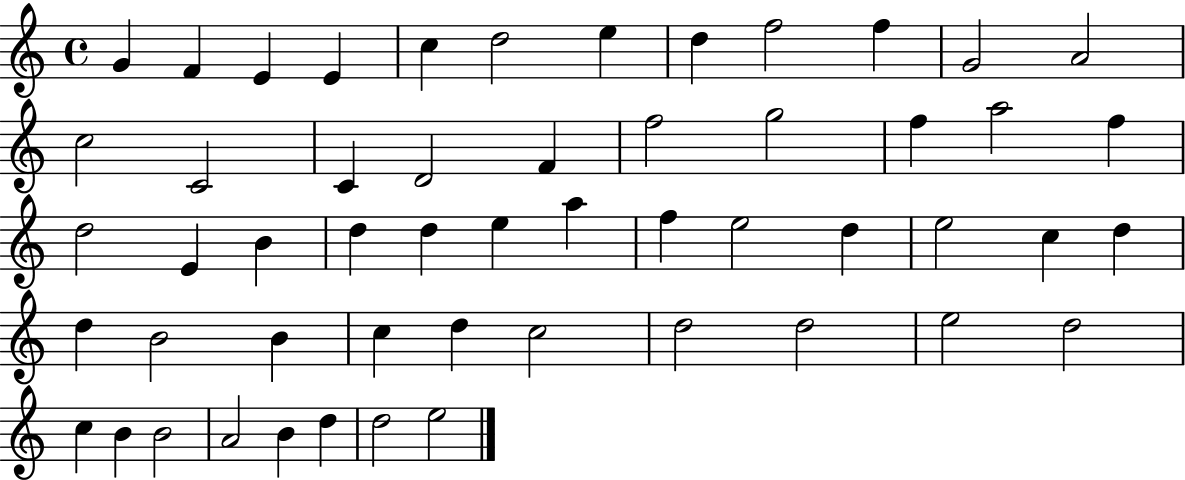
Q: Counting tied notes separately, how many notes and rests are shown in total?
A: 53